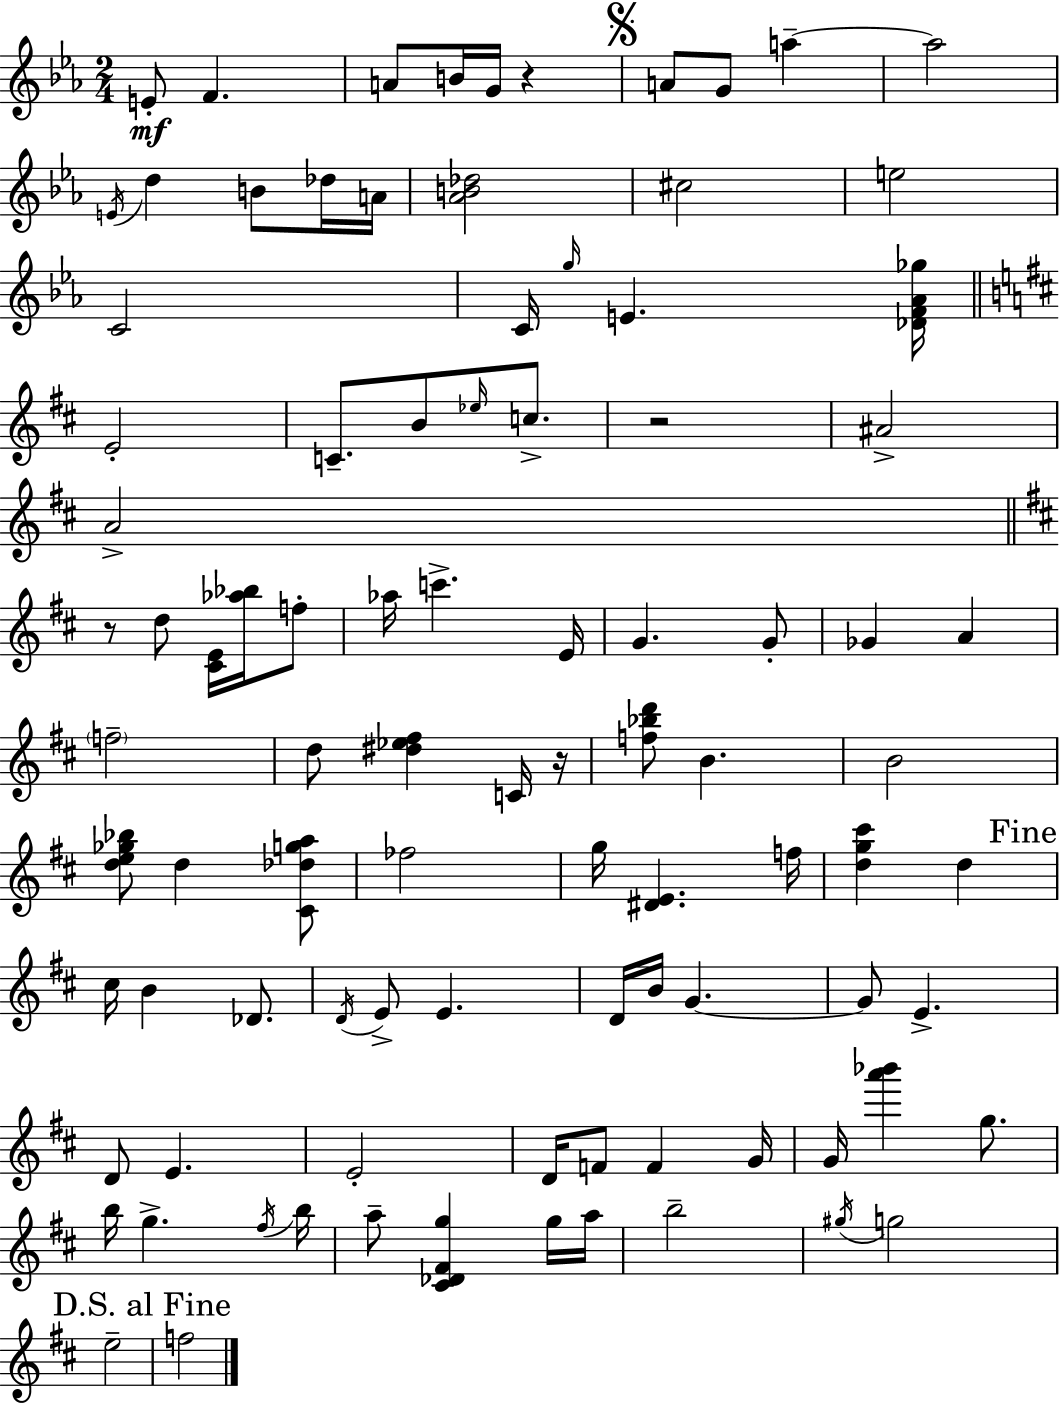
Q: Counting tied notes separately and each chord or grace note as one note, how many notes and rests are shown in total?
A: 94